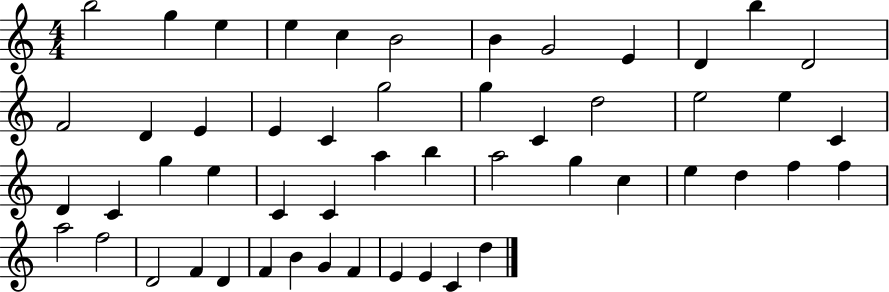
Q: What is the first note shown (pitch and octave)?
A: B5